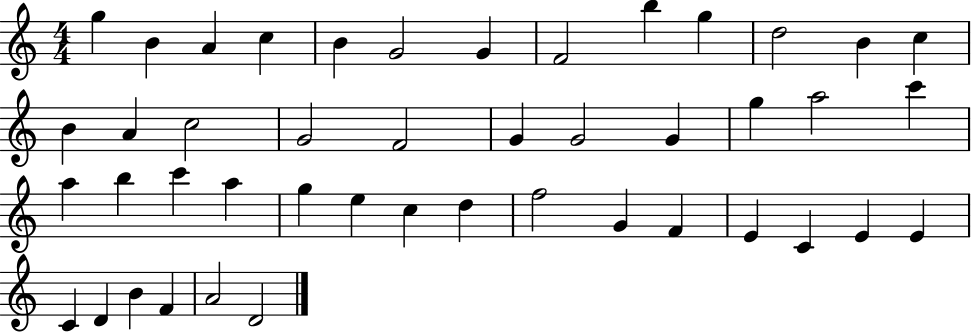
X:1
T:
M:4/4
L:1/8
K:C
g2 B2 A2 c2 | B2 G4 G2 | F4 b2 g2 | d4 B2 c2 |
B2 A2 c4 | G4 F4 | G2 G4 G2 | g2 a4 c'2 |
a2 b2 c'2 a2 | g2 e2 c2 d2 | f4 G2 F2 | E2 C2 E2 E2 |
C2 D2 B2 F2 | A4 D4 |]